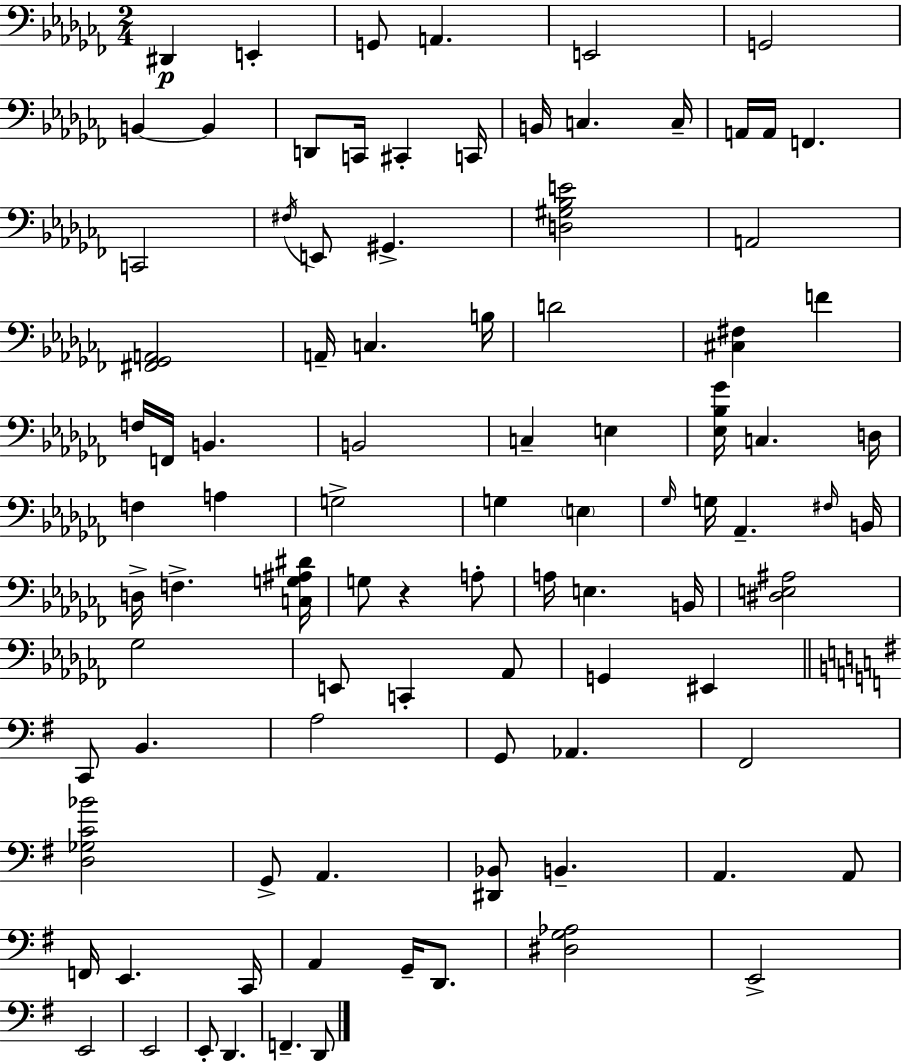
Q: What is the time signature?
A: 2/4